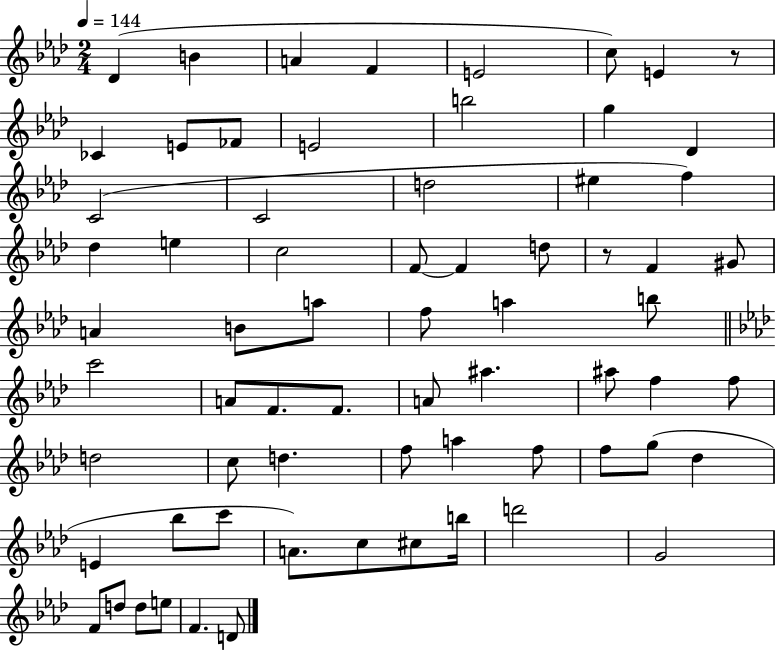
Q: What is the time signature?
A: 2/4